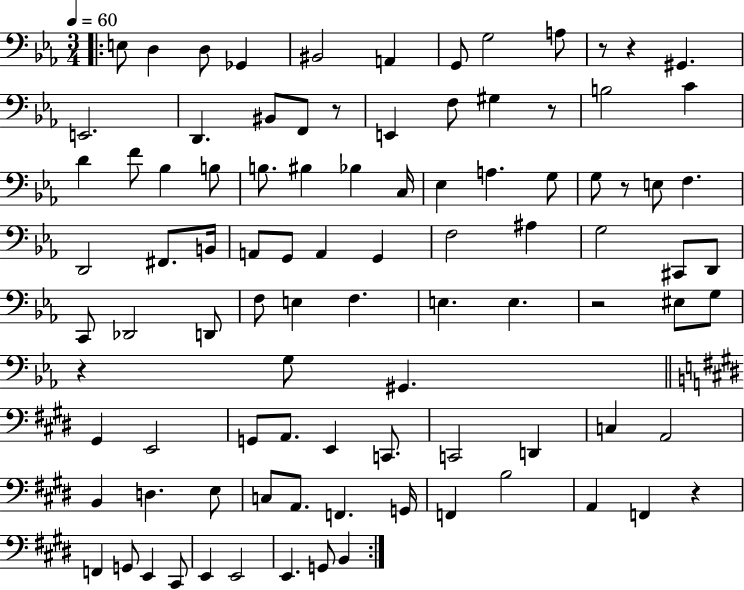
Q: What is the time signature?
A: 3/4